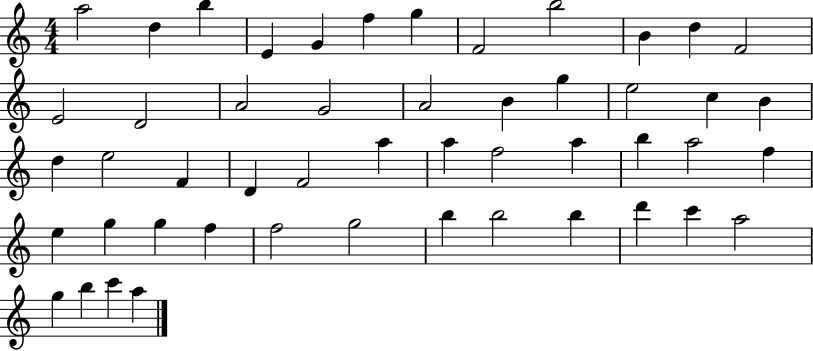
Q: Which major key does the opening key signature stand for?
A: C major